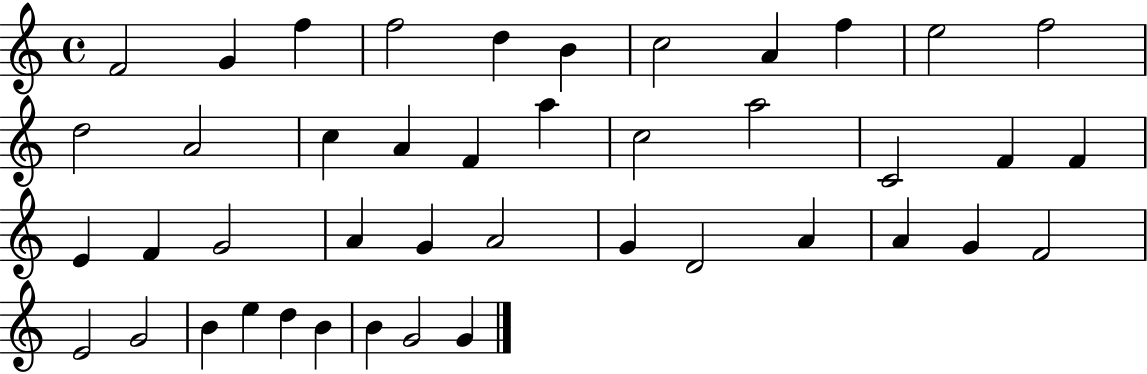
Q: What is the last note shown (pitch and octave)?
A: G4